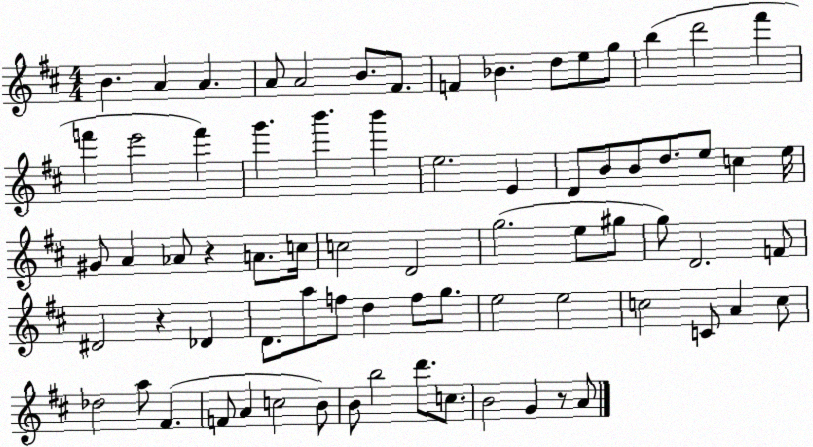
X:1
T:
M:4/4
L:1/8
K:D
B3 A2 A3 | A A4 B3/2 F3/2 | =F2 _B3 d e g | (b2 d'4 f'2 |
=f'2 e'4 =f'2) | g'3 b'3 b'2 | e6 E2 | D B B d3/2 e =c2 e/2 |
^G A2 _A z2 =A3/2 =c/2 | =c4 D4 | (g6 e ^g | g) D6 =F |
^D4 z2 _D2 | D3/2 a =f d2 =f g3/2 | e4 e4 | =c4 =C A2 =c |
_d4 a (F3 | =F A2 =c4 B) | B b4 d'3/2 =c3/2 | B4 G2 z A |]